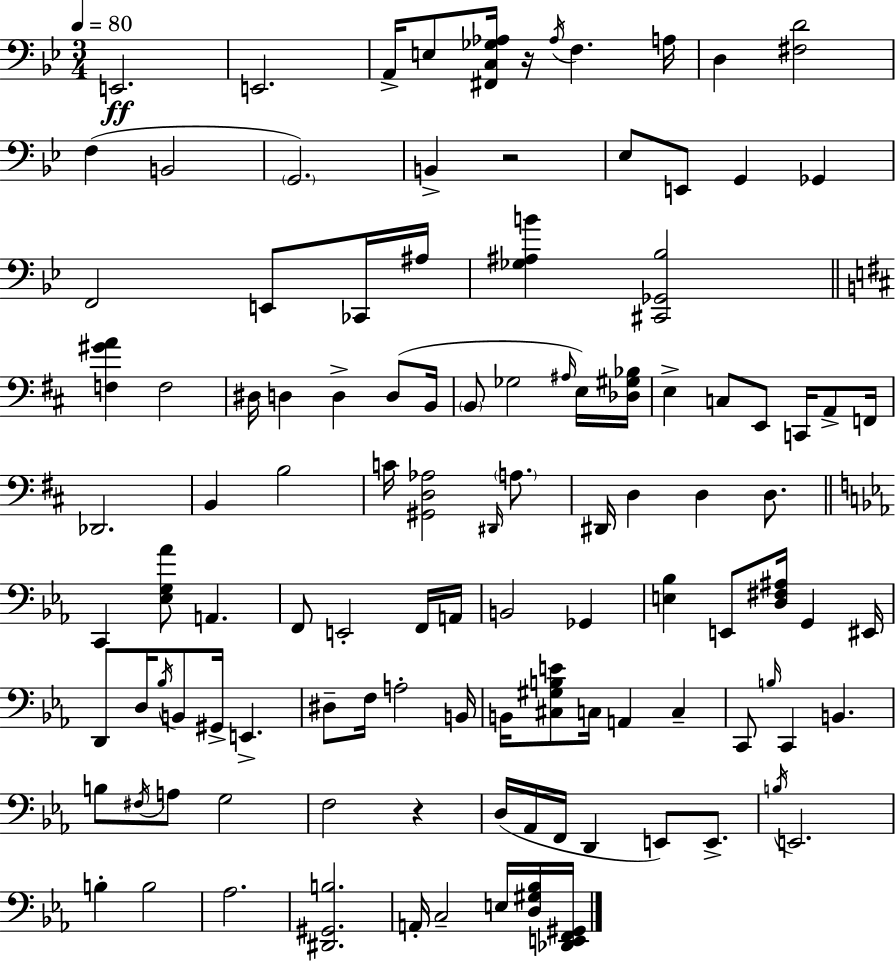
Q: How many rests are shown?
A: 3